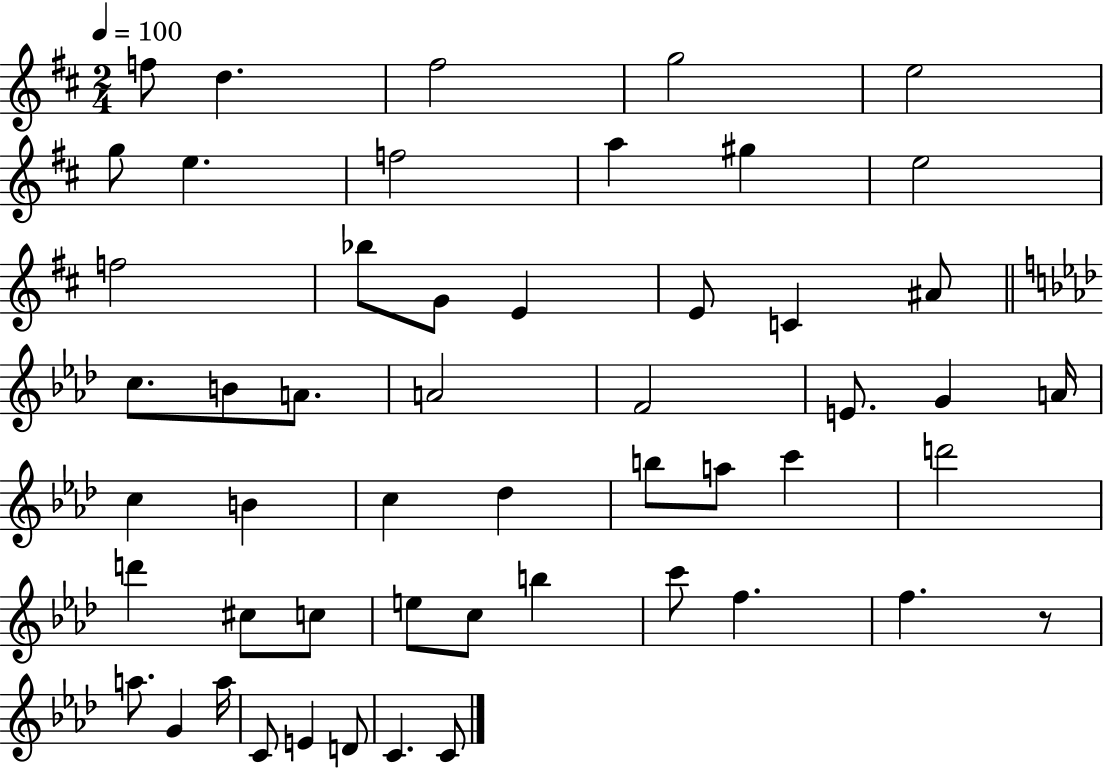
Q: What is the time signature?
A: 2/4